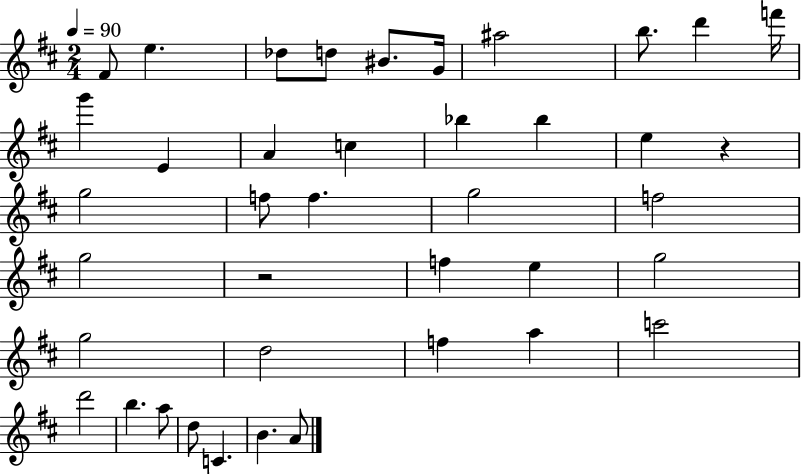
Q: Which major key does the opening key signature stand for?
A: D major